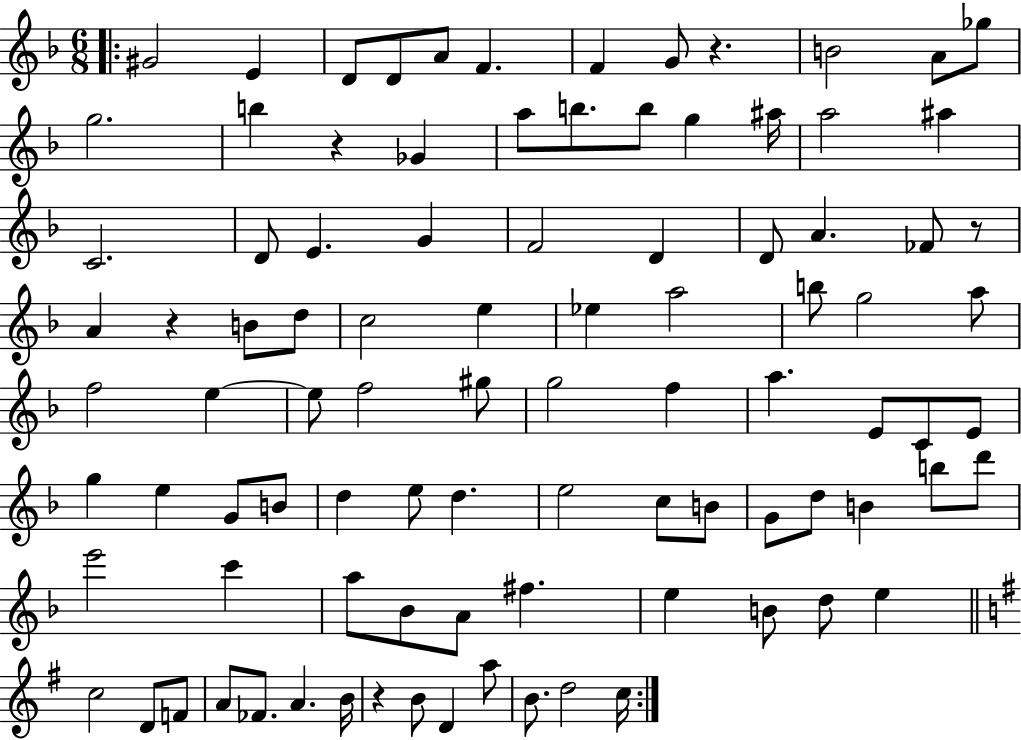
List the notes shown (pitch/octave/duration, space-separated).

G#4/h E4/q D4/e D4/e A4/e F4/q. F4/q G4/e R/q. B4/h A4/e Gb5/e G5/h. B5/q R/q Gb4/q A5/e B5/e. B5/e G5/q A#5/s A5/h A#5/q C4/h. D4/e E4/q. G4/q F4/h D4/q D4/e A4/q. Fb4/e R/e A4/q R/q B4/e D5/e C5/h E5/q Eb5/q A5/h B5/e G5/h A5/e F5/h E5/q E5/e F5/h G#5/e G5/h F5/q A5/q. E4/e C4/e E4/e G5/q E5/q G4/e B4/e D5/q E5/e D5/q. E5/h C5/e B4/e G4/e D5/e B4/q B5/e D6/e E6/h C6/q A5/e Bb4/e A4/e F#5/q. E5/q B4/e D5/e E5/q C5/h D4/e F4/e A4/e Fb4/e. A4/q. B4/s R/q B4/e D4/q A5/e B4/e. D5/h C5/s